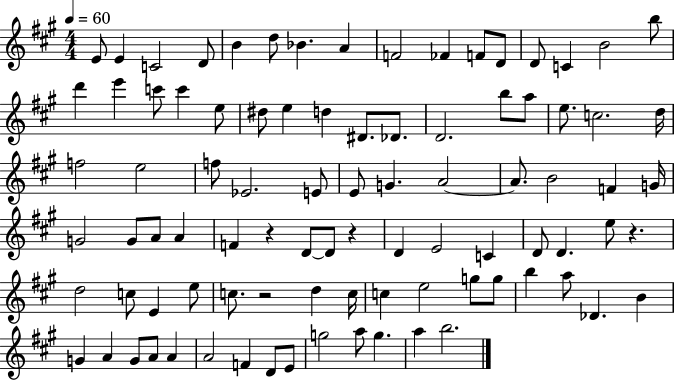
{
  \clef treble
  \numericTimeSignature
  \time 4/4
  \key a \major
  \tempo 4 = 60
  e'8 e'4 c'2 d'8 | b'4 d''8 bes'4. a'4 | f'2 fes'4 f'8 d'8 | d'8 c'4 b'2 b''8 | \break d'''4 e'''4 c'''8 c'''4 e''8 | dis''8 e''4 d''4 dis'8. des'8. | d'2. b''8 a''8 | e''8. c''2. d''16 | \break f''2 e''2 | f''8 ees'2. e'8 | e'8 g'4. a'2~ | a'8. b'2 f'4 g'16 | \break g'2 g'8 a'8 a'4 | f'4 r4 d'8~ d'8 r4 | d'4 e'2 c'4 | d'8 d'4. e''8 r4. | \break d''2 c''8 e'4 e''8 | c''8. r2 d''4 c''16 | c''4 e''2 g''8 g''8 | b''4 a''8 des'4. b'4 | \break g'4 a'4 g'8 a'8 a'4 | a'2 f'4 d'8 e'8 | g''2 a''8 g''4. | a''4 b''2. | \break \bar "|."
}